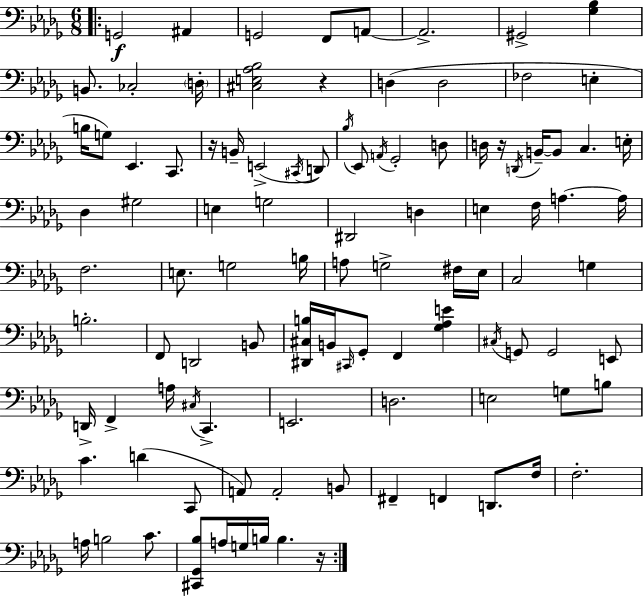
G2/h A#2/q G2/h F2/e A2/e A2/h. G#2/h [Gb3,Bb3]/q B2/e. Cb3/h D3/s [C#3,E3,Ab3,Bb3]/h R/q D3/q D3/h Fb3/h E3/q B3/s G3/e Eb2/q. C2/e. R/s B2/s E2/h {C#2/s} D2/e {Bb3/s} Eb2/e {A2/s} Gb2/h D3/e D3/s R/s {D2/s} B2/s B2/e C3/q. E3/s Db3/q G#3/h E3/q G3/h D#2/h D3/q E3/q F3/s A3/q. A3/s F3/h. E3/e. G3/h B3/s A3/e G3/h F#3/s Eb3/s C3/h G3/q B3/h. F2/e D2/h B2/e [D#2,C#3,B3]/s B2/s {C#2/s} Gb2/e F2/q [Gb3,Ab3,E4]/q {C#3/s} G2/e G2/h E2/e D2/s F2/q A3/s {C#3/s} C2/q. E2/h. D3/h. E3/h G3/e B3/e C4/q. D4/q C2/e A2/e A2/h B2/e F#2/q F2/q D2/e. F3/s F3/h. A3/s B3/h C4/e. [C#2,Gb2,Bb3]/e A3/s G3/s B3/s B3/q. R/s